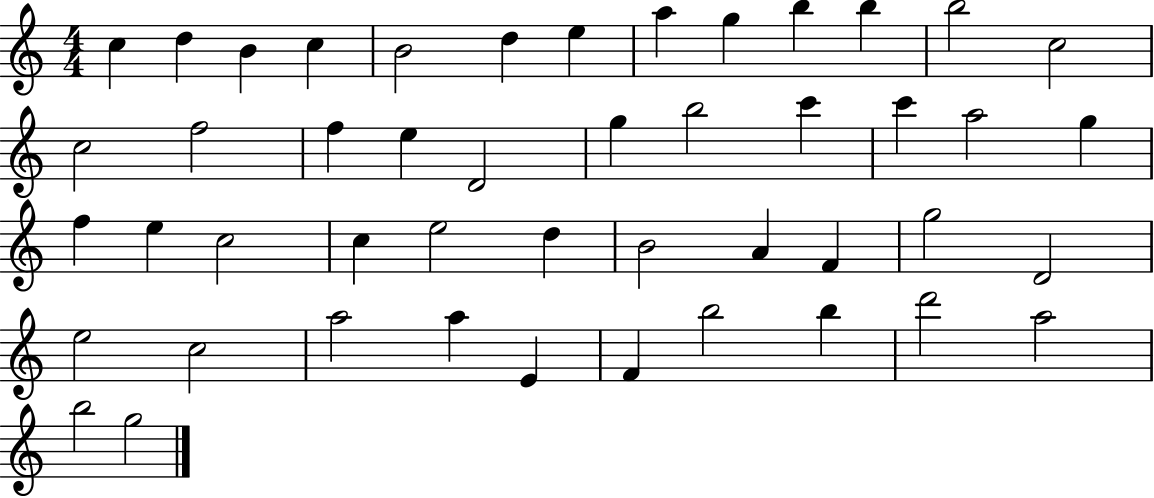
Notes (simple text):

C5/q D5/q B4/q C5/q B4/h D5/q E5/q A5/q G5/q B5/q B5/q B5/h C5/h C5/h F5/h F5/q E5/q D4/h G5/q B5/h C6/q C6/q A5/h G5/q F5/q E5/q C5/h C5/q E5/h D5/q B4/h A4/q F4/q G5/h D4/h E5/h C5/h A5/h A5/q E4/q F4/q B5/h B5/q D6/h A5/h B5/h G5/h